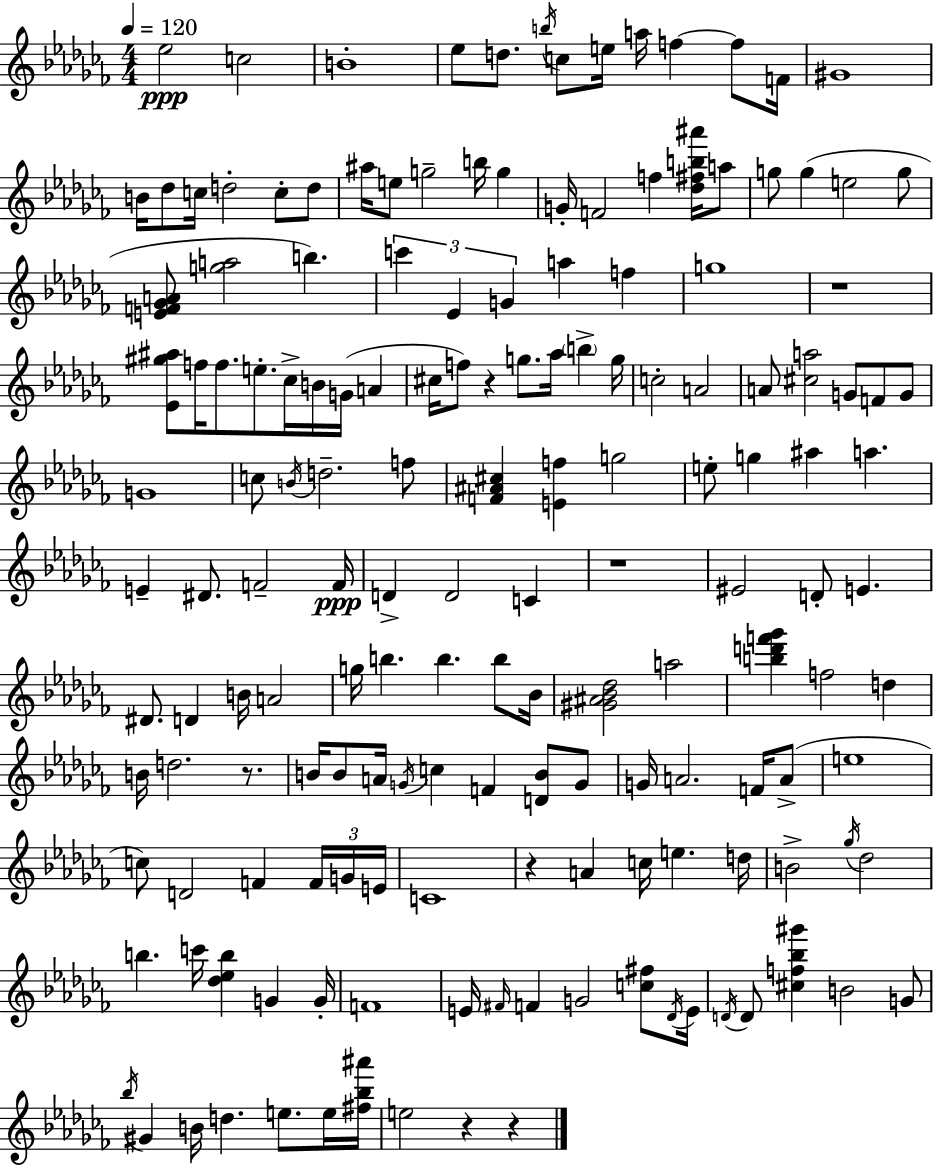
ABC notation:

X:1
T:
M:4/4
L:1/8
Q:1/4=120
K:Abm
!ppp!e4 =c4 | .=B8 | e =d3/2 {/=b/2} =c =e/2 =a/2 =f2- =f =F/2 | ^G8 |
=B/2 d =c/2 .=d4 .=c =d | ^a/2 =e !tenuto!=g4 =b/2 =g2 | .=G/2 =F4 =f2 [d^f=b^a']/2 =a | =g (=g2 =e4 =g |
[=E=FG=A] [=g=a]4 =b3) | (3=c'2 E2 =G2 =a2 =f2 | =g8 | z8 |
[E^g^a] =f/2 =f3/2 .=e3/2 !accent!c/2 =B/2 (=G/2 =A2 | ^c/2 =f) z2 =g3/2 a/2 !accent!=b2 =g/2 | .=c4 =A4 | =A [^c=a]4 =G =F =G |
=G8 | =c {/=B/2} !tenuto!=d6 =f | [=F^A^c]2 [=E=f]2 =g4 | .=e =g2 ^a2 =a3 |
!tenuto!=E2 ^D3/2 !tenuto!=F4 !ppp!=F/2 | !accent!=D2 =D4 =C2 | z8 | ^E4 .=D =E3 |
^D3/2 =D2 =B/2 =A4 | =g/2 =b3 =b3 =b _B/2 | [^G^ABd]4 =a4 | [=b=d'=f'g']2 =f4 =d2 |
=B/2 =d6 z3/2 | =B/2 =B =A/2 {/=G/2} =c2 =F2 [=D=B] =G | =G/2 =A6 =F/2 (!accent!=A | =e8 |
=c) =D4 =F2 (3=F/2 =G/2 =E/2 | =C8 | z2 =A2 =c/2 =e3 =d/2 | !accent!=B4 {/g/2} d4 |
=b3 =c'/2 [de=b]2 =G2 .=G/2 | =F8 | =E/2 {^F/2} =F2 =G4 [=c^f] {/D/2} =E/2 | {/=D/2} =D [^c=fb^g']2 =B4 =G |
{/b/2} ^G2 =B/2 =d3 =e3/2 =e/2 [^f_b^a']/2 | =e4 z2 z2 |]